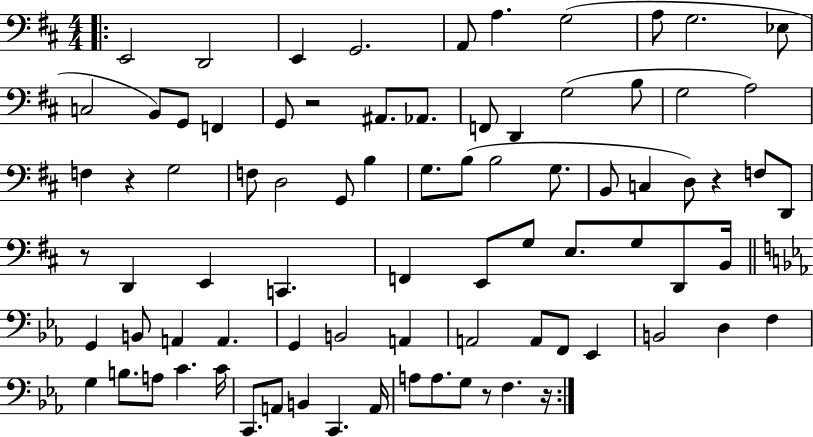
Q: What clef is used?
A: bass